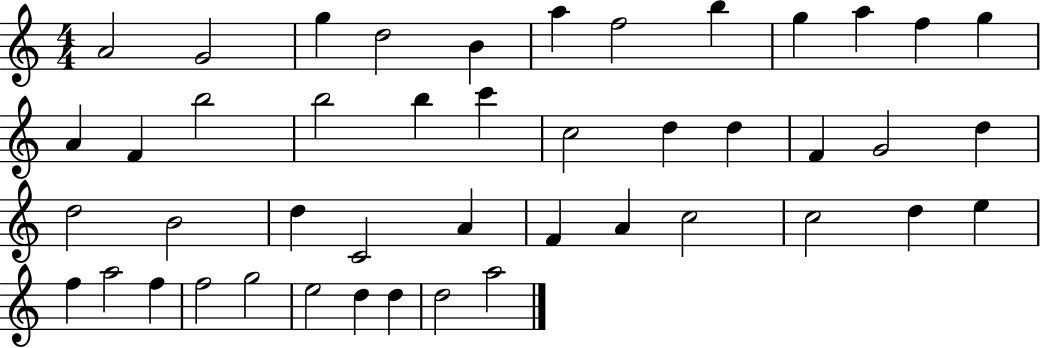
{
  \clef treble
  \numericTimeSignature
  \time 4/4
  \key c \major
  a'2 g'2 | g''4 d''2 b'4 | a''4 f''2 b''4 | g''4 a''4 f''4 g''4 | \break a'4 f'4 b''2 | b''2 b''4 c'''4 | c''2 d''4 d''4 | f'4 g'2 d''4 | \break d''2 b'2 | d''4 c'2 a'4 | f'4 a'4 c''2 | c''2 d''4 e''4 | \break f''4 a''2 f''4 | f''2 g''2 | e''2 d''4 d''4 | d''2 a''2 | \break \bar "|."
}